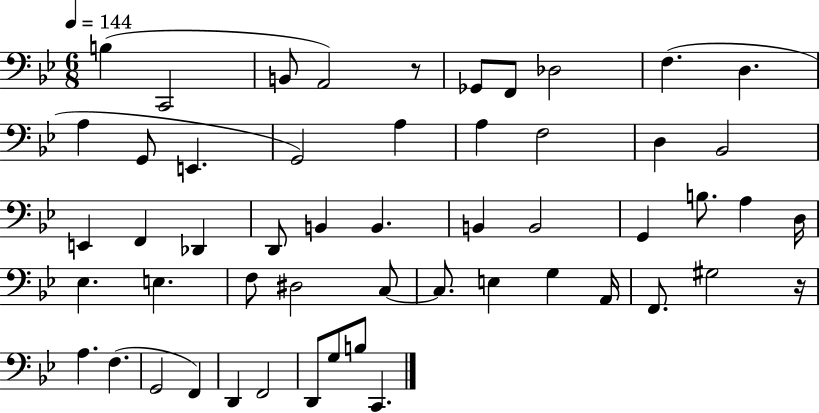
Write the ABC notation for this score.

X:1
T:
M:6/8
L:1/8
Q:1/4=144
K:Bb clef=bass
(=B,2 C,,4 | =B,, A,,4) z | _G,, F,, _D,4 | (F,3 D,3 |
A,2 G,, =E,,3 | G,,4) A,2 | A,2 F,4 | D,2 B,,4 |
=E,,2 F,,2 _D,,2 | D,, =B,,2 =B,,3 | =B,,2 =B,,4 | G,,2 =B,3/2 A,2 D,/2 |
E,3 =E,3 | F, ^D,4 C,- | C,3/2 =E,2 G,2 A,,/2 | F,,3/2 ^G,4 z/2 |
A,3 (F,3 | G,,4 F,,2) | D,,2 F,,4 | D,, G, =B, C,,3 |]